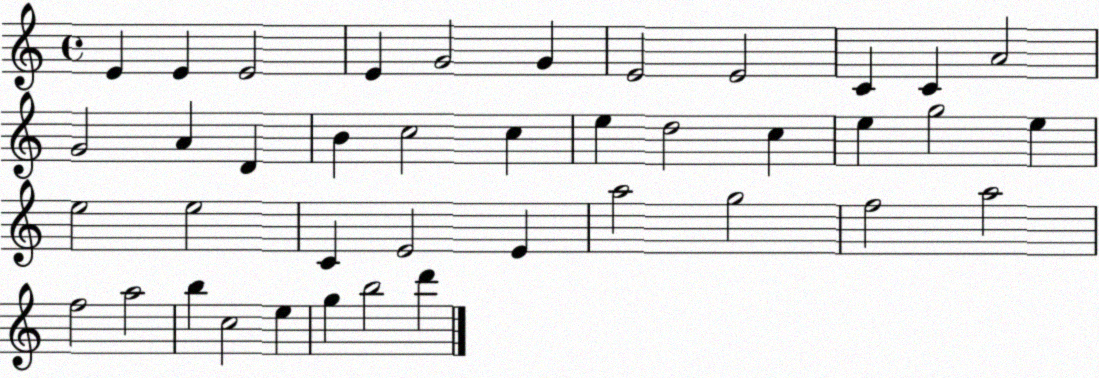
X:1
T:
M:C
L:1/8
K:C
E2 E2 E4 | E2 G4 G2 | E4 E4 | C2 C2 A4 |
G4 A2 D2 | B2 c4 c2 | e2 d4 c2 | e2 g4 e2 |
e4 e4 | C2 E4 E2 | a4 g4 | f4 a4 |
f4 a4 | b2 c4 e2 | g2 b4 d'2 |]